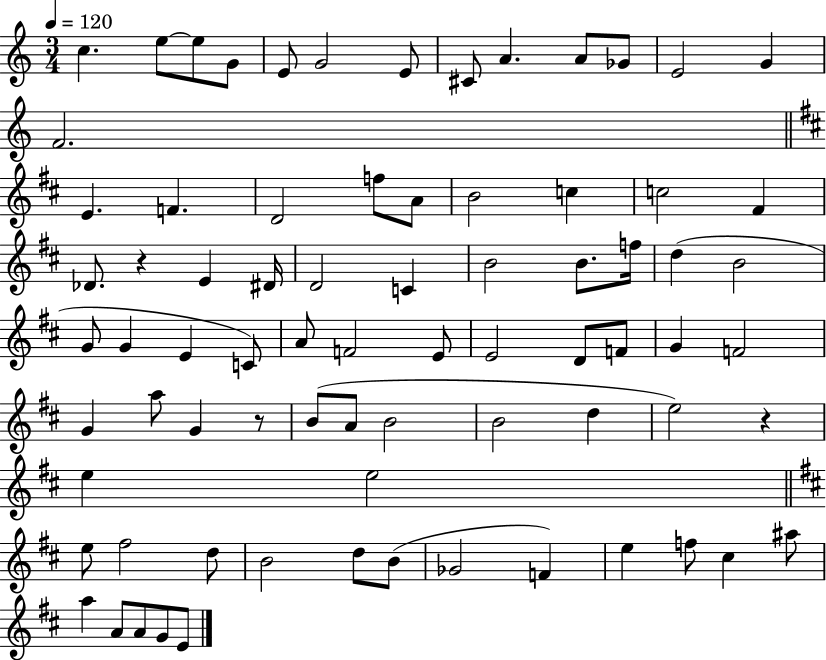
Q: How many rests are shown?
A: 3